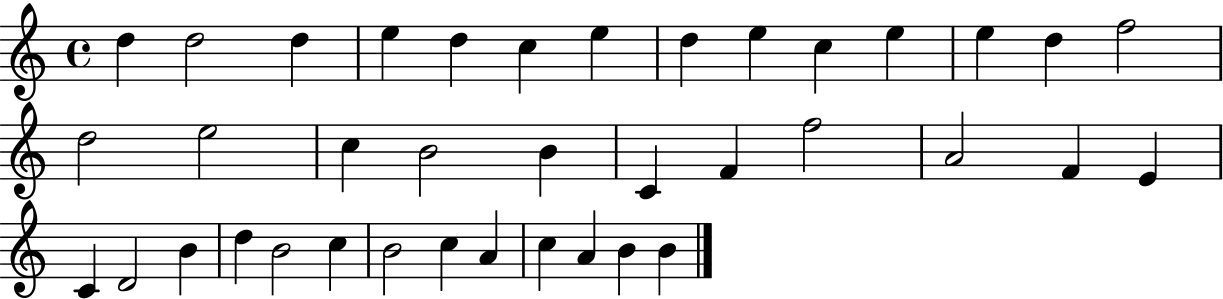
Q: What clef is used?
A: treble